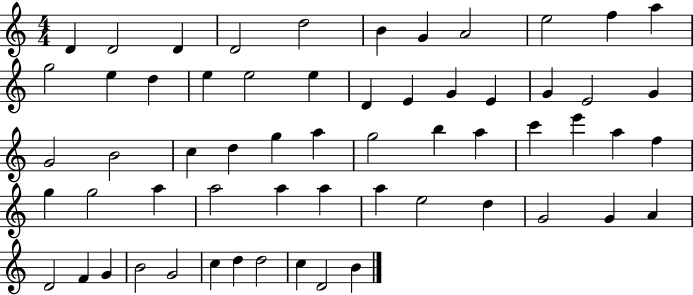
{
  \clef treble
  \numericTimeSignature
  \time 4/4
  \key c \major
  d'4 d'2 d'4 | d'2 d''2 | b'4 g'4 a'2 | e''2 f''4 a''4 | \break g''2 e''4 d''4 | e''4 e''2 e''4 | d'4 e'4 g'4 e'4 | g'4 e'2 g'4 | \break g'2 b'2 | c''4 d''4 g''4 a''4 | g''2 b''4 a''4 | c'''4 e'''4 a''4 f''4 | \break g''4 g''2 a''4 | a''2 a''4 a''4 | a''4 e''2 d''4 | g'2 g'4 a'4 | \break d'2 f'4 g'4 | b'2 g'2 | c''4 d''4 d''2 | c''4 d'2 b'4 | \break \bar "|."
}